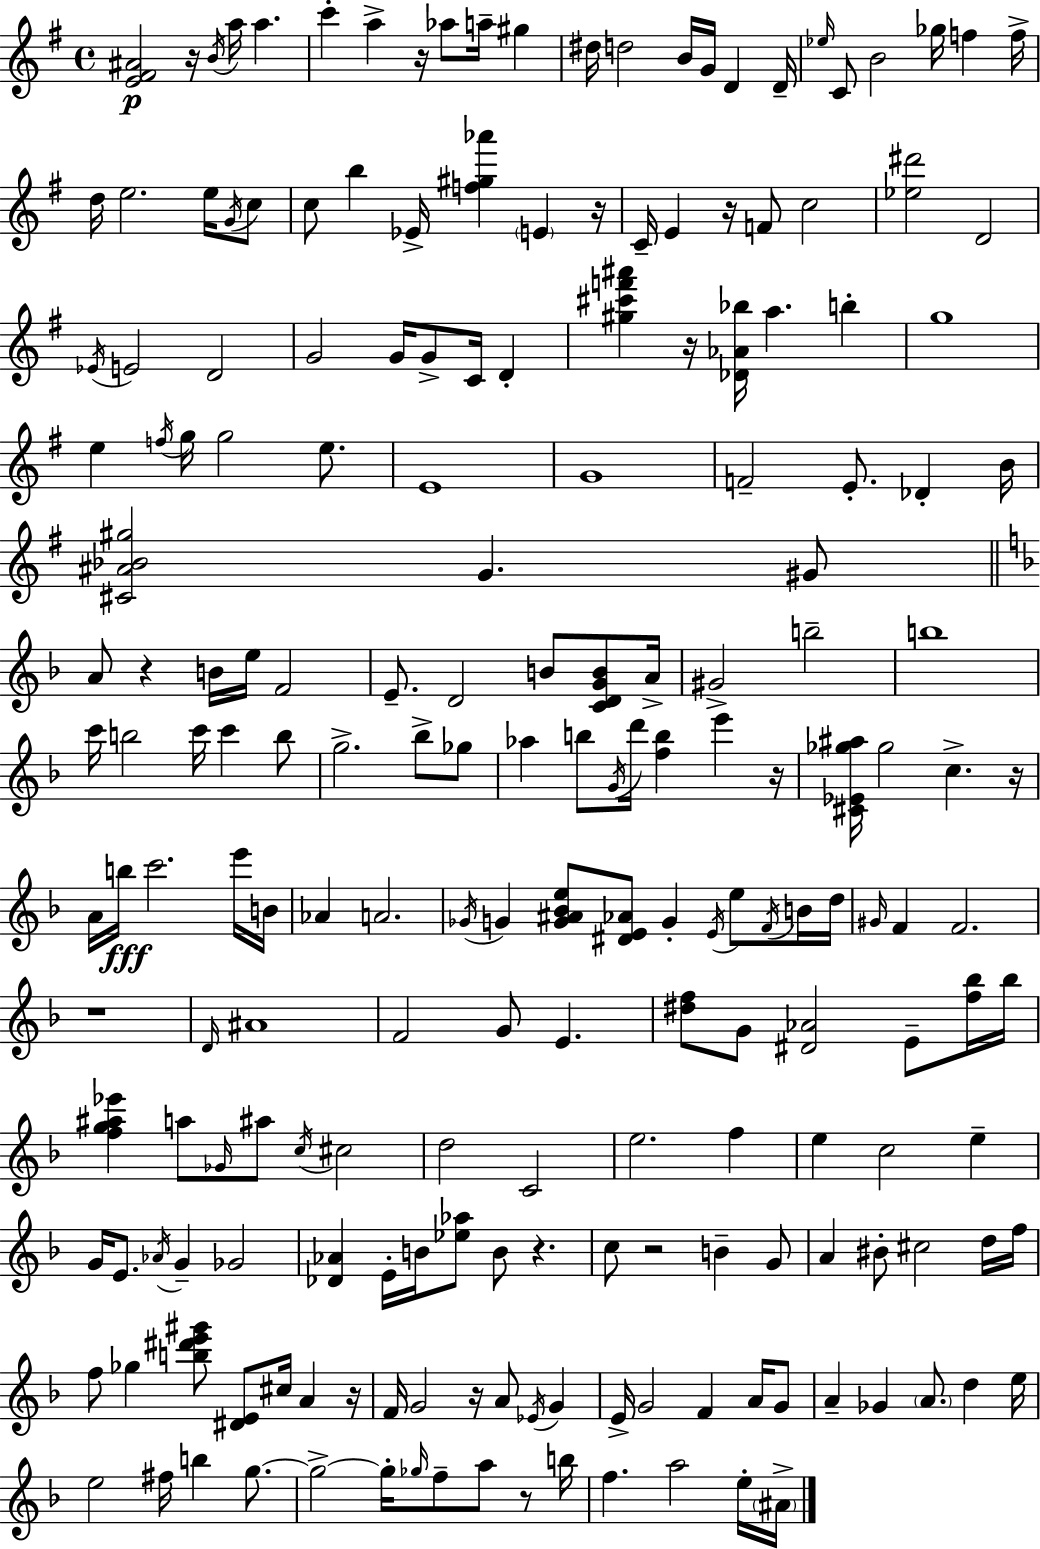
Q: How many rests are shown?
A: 14